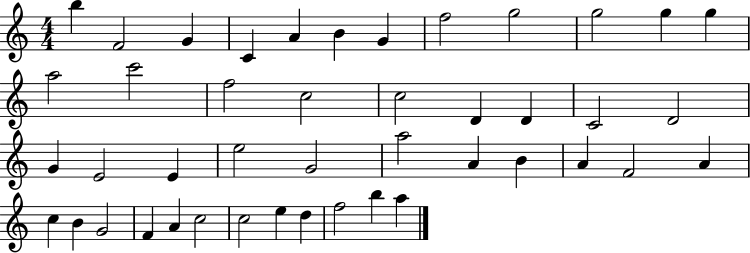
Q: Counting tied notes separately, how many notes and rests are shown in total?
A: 44